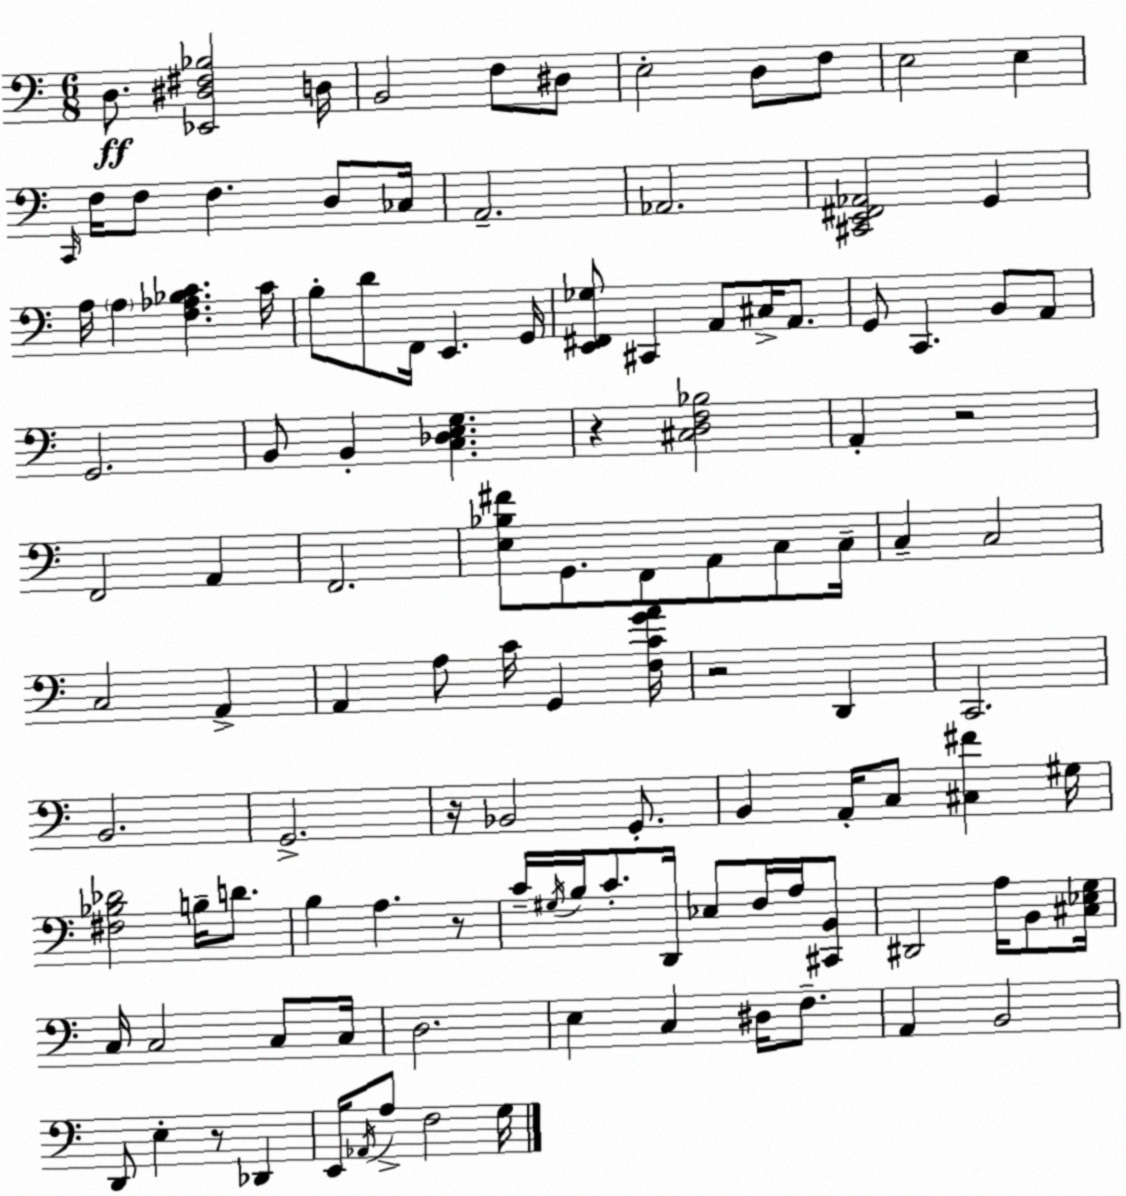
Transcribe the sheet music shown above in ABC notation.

X:1
T:
M:6/8
L:1/8
K:Am clef=bass
!ff!D,3/2 [_E,,^D,^F,_B,]4 =D,/2 | B,,4 F, ^D, | .E,4 D, F, | E,4 E,2 |
{C,,/2} F,/2 F, F,3 D, _C,/2 | !tenuto!A,,6 | _A,,6 | [^C,,E,,^F,,_A,,]4 G,,2 |
A,/2 A,2 [F,_A,_B,C]3 C/2 | .B, D F,,/2 E,,3 G,,/2 | [E,,^F,,_G,] ^C,,2 A,, !accent!^C,/2 A,,3/2 | G,, C,,3 B,, A,, |
G,,6 | B,, .B,,2 [C,_D,E,G,]3 | z2 [^C,D,F,_B,]4 | .A,,2 z4 |
F,,4 A,,2 | F,,6 | [E,_B,^F] G,,3/2 =F,, A,, C, !tenuto!C,/2 | !tenuto!C,2 C,4 |
C,4 !accent!A,,2 | A,,2 A, C/2 G,,2 [F,CGA]/2 | z4 D,,2 | C,,6 |
B,,6 | !accent!G,,6 | z/2 _B,,4 .G,,3/2 | B,,2 .A,,/2 C, [^C,^F]2 ^G,/2 |
[^F,_B,_D]4 !tenuto!=B,/2 =D3/2 | B,2 A,3 z | !tenuto!C/2 {/^G,/2} B,/2 .C3/2 D,,/2 _E, F,/2 A,/2 [^C,,B,,] | ^D,,4 A,/2 B,, [^C,_E,G,]/2 |
C,/2 C,4 C, C,/2 | D,6 | E,2 C,2 ^D,/2 !tenuto!F,3/2 | A,,2 B,,4 |
D,, .E,2 z _D,,2 | E,,/2 {/_A,,/2} !accent!=A, F,4 G,/2 |]